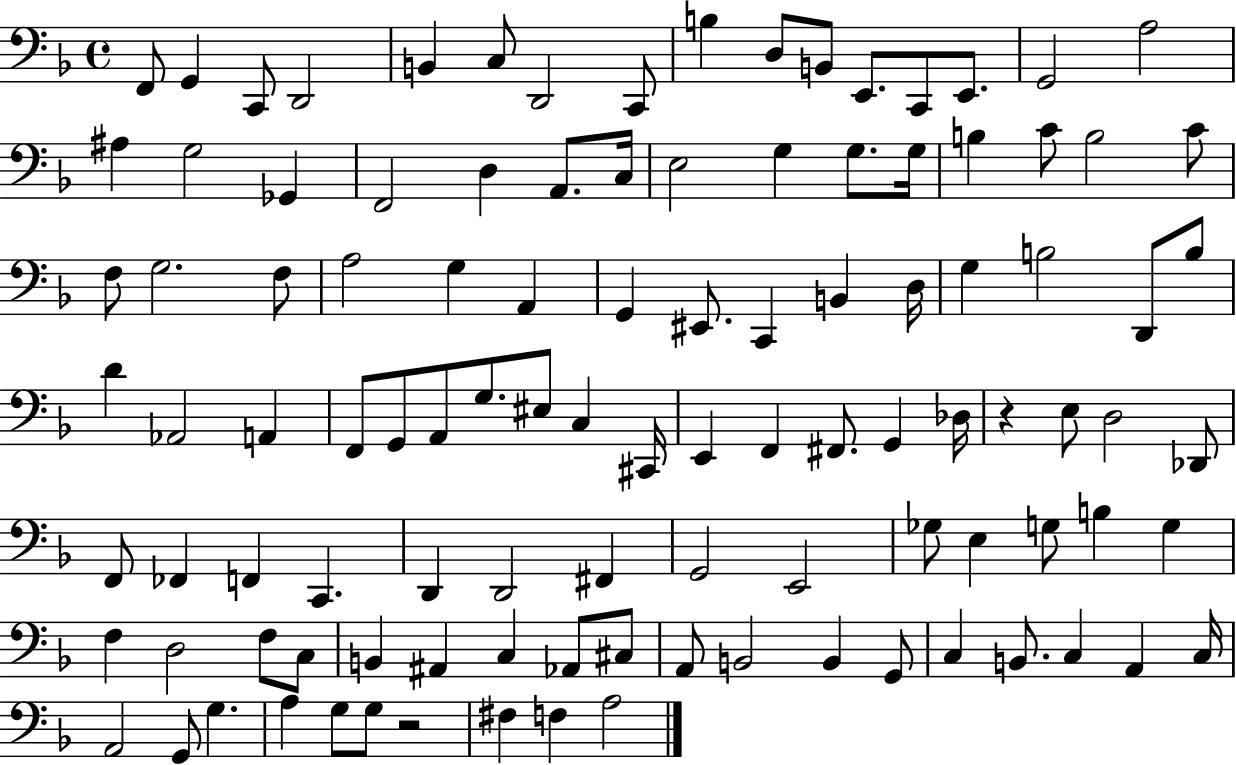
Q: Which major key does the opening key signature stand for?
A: F major